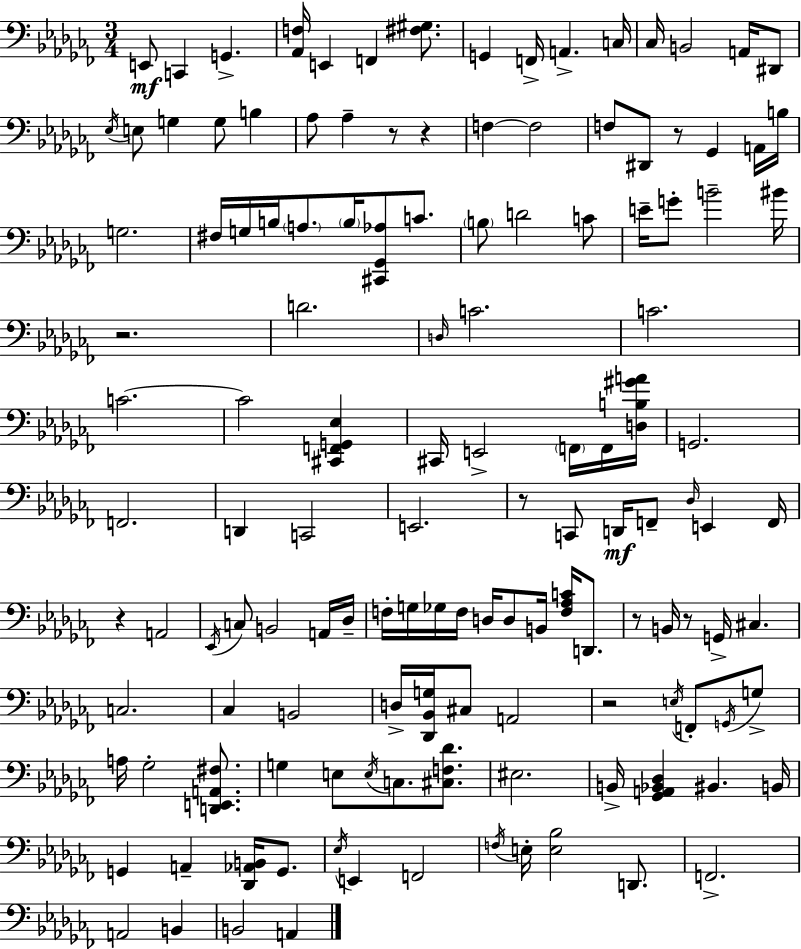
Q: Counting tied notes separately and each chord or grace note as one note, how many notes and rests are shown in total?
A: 134